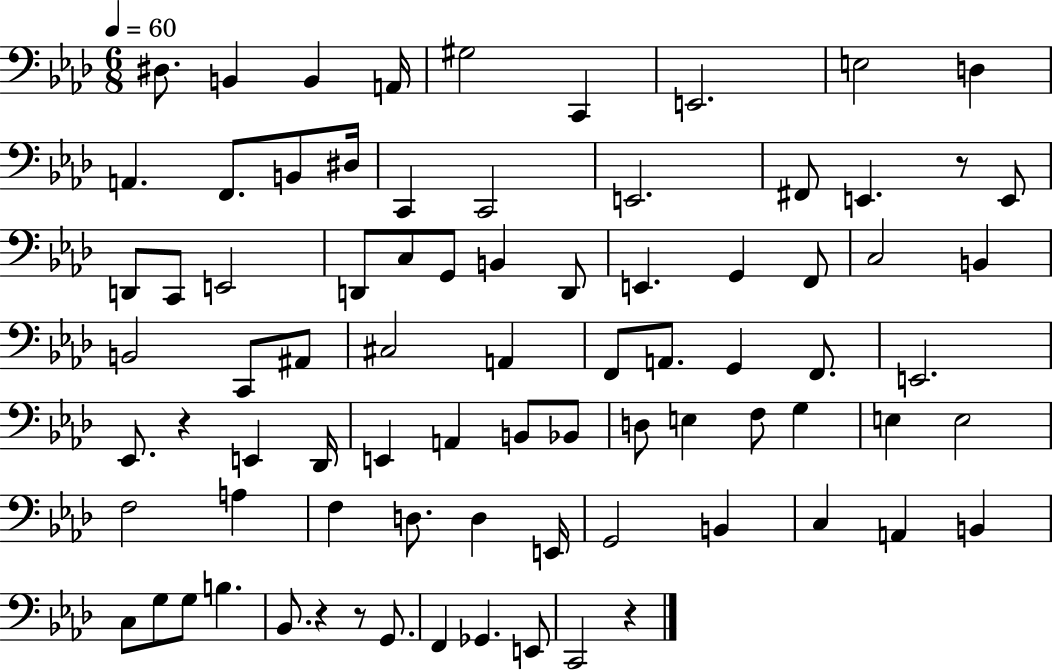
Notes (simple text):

D#3/e. B2/q B2/q A2/s G#3/h C2/q E2/h. E3/h D3/q A2/q. F2/e. B2/e D#3/s C2/q C2/h E2/h. F#2/e E2/q. R/e E2/e D2/e C2/e E2/h D2/e C3/e G2/e B2/q D2/e E2/q. G2/q F2/e C3/h B2/q B2/h C2/e A#2/e C#3/h A2/q F2/e A2/e. G2/q F2/e. E2/h. Eb2/e. R/q E2/q Db2/s E2/q A2/q B2/e Bb2/e D3/e E3/q F3/e G3/q E3/q E3/h F3/h A3/q F3/q D3/e. D3/q E2/s G2/h B2/q C3/q A2/q B2/q C3/e G3/e G3/e B3/q. Bb2/e. R/q R/e G2/e. F2/q Gb2/q. E2/e C2/h R/q